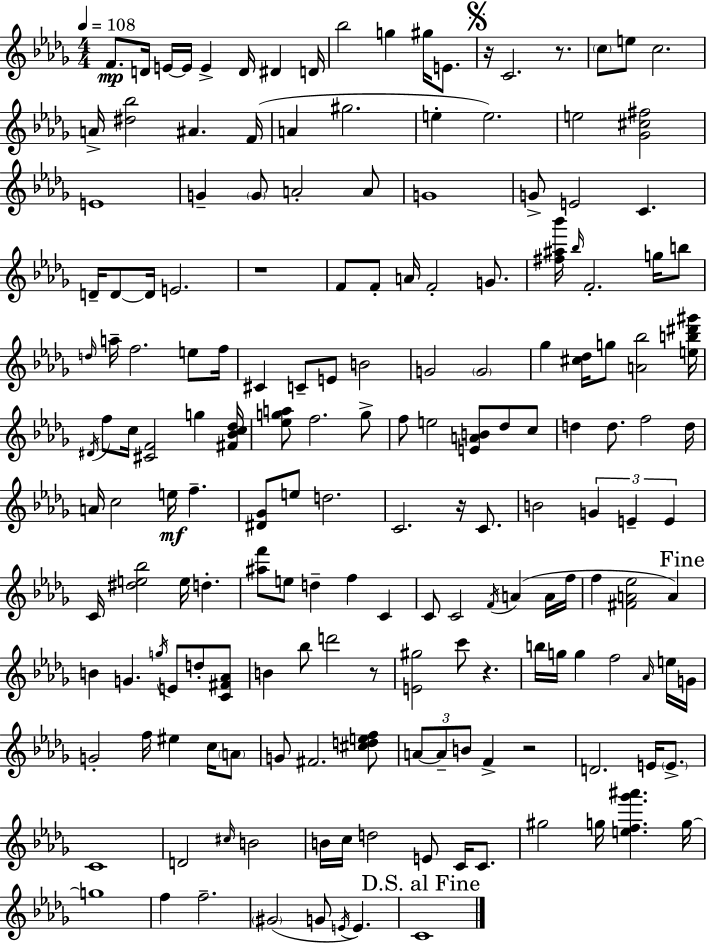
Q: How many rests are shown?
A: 7